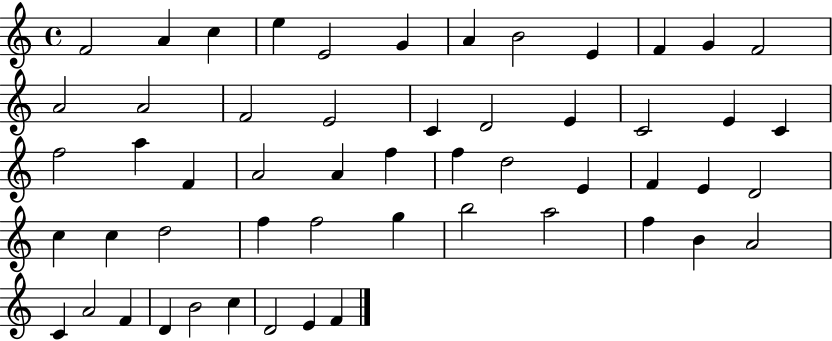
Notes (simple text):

F4/h A4/q C5/q E5/q E4/h G4/q A4/q B4/h E4/q F4/q G4/q F4/h A4/h A4/h F4/h E4/h C4/q D4/h E4/q C4/h E4/q C4/q F5/h A5/q F4/q A4/h A4/q F5/q F5/q D5/h E4/q F4/q E4/q D4/h C5/q C5/q D5/h F5/q F5/h G5/q B5/h A5/h F5/q B4/q A4/h C4/q A4/h F4/q D4/q B4/h C5/q D4/h E4/q F4/q